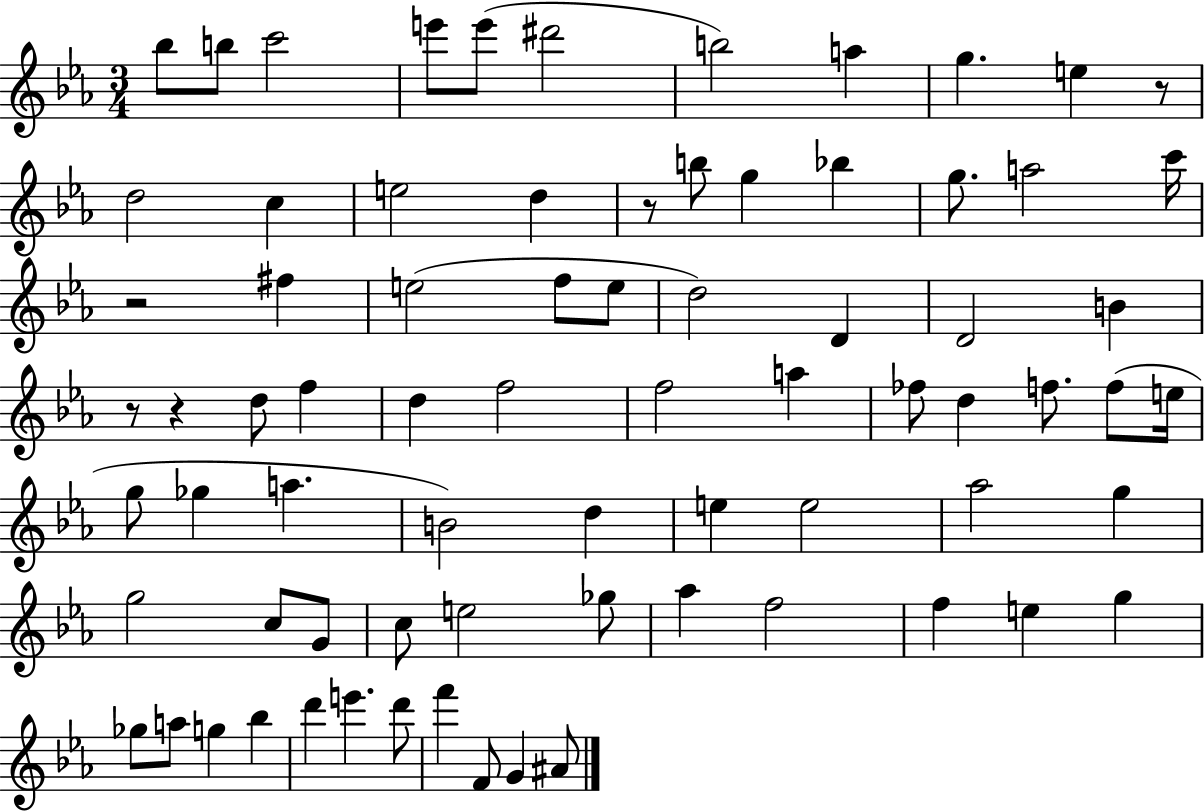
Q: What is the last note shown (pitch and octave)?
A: A#4